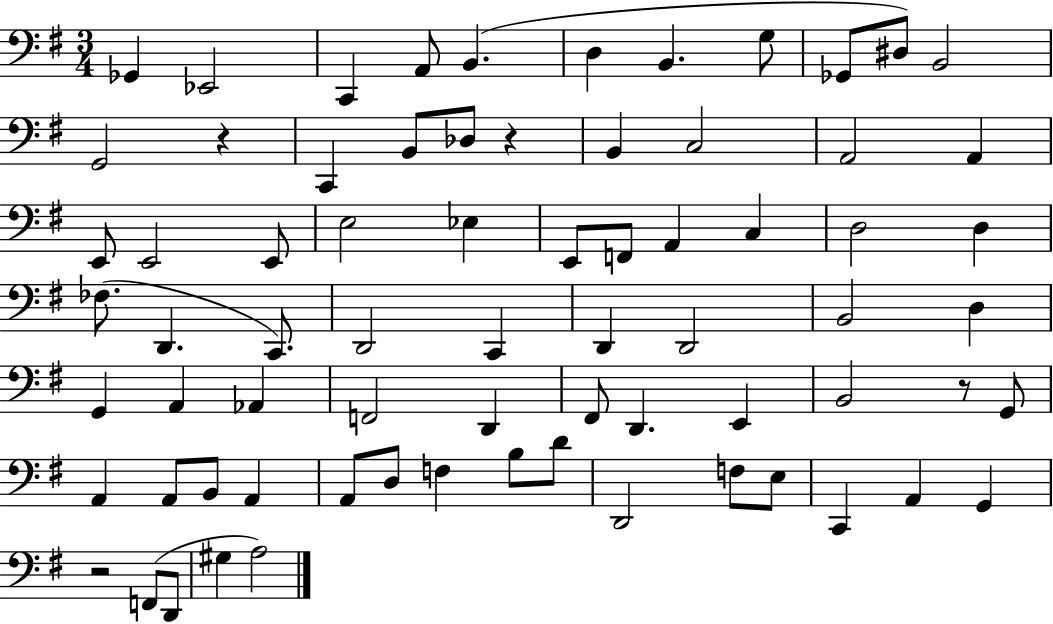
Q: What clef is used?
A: bass